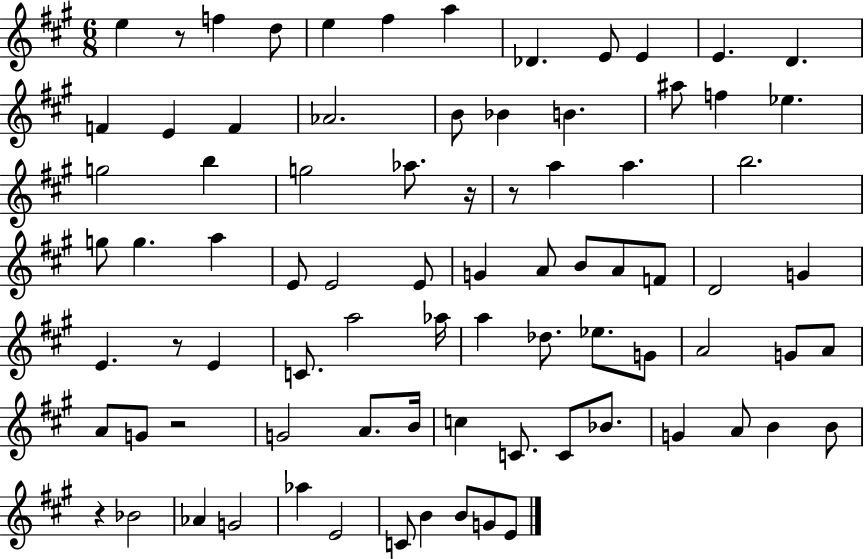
X:1
T:
M:6/8
L:1/8
K:A
e2 z =f2 d | e2 f2 a2 | _D3 E E2 | E3 D3 |
=F2 E2 =F2 | _A6 | B _B2 =B3 | ^a =f2 _e3 |
=g4 b2 | =g4 _a3/2 z/2 | z a2 a3 | b6 |
=g =g3 a2 | E E4 E | =G2 A B A =F | D4 =G2 |
E3 z E2 | =C3/2 a4 _a/2 | a2 _d3/2 _e3/2 =G | A4 =G A |
A =G z4 | =G4 A3/2 B/2 | =c2 =C3/2 =C _B3/2 | =G2 A B2 B |
z2 _B4 | _A2 =G4 | _a2 E4 | =C B2 B =G E |]